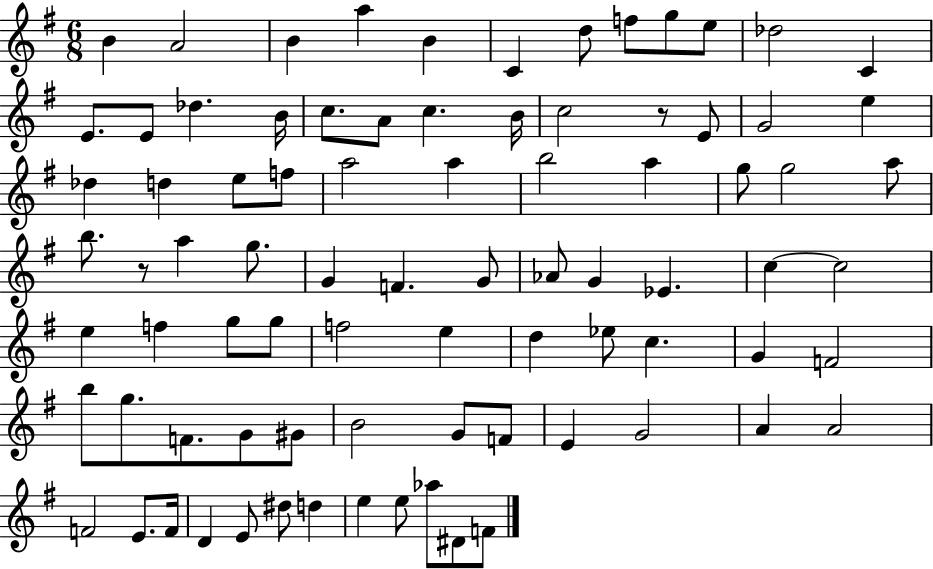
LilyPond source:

{
  \clef treble
  \numericTimeSignature
  \time 6/8
  \key g \major
  b'4 a'2 | b'4 a''4 b'4 | c'4 d''8 f''8 g''8 e''8 | des''2 c'4 | \break e'8. e'8 des''4. b'16 | c''8. a'8 c''4. b'16 | c''2 r8 e'8 | g'2 e''4 | \break des''4 d''4 e''8 f''8 | a''2 a''4 | b''2 a''4 | g''8 g''2 a''8 | \break b''8. r8 a''4 g''8. | g'4 f'4. g'8 | aes'8 g'4 ees'4. | c''4~ c''2 | \break e''4 f''4 g''8 g''8 | f''2 e''4 | d''4 ees''8 c''4. | g'4 f'2 | \break b''8 g''8. f'8. g'8 gis'8 | b'2 g'8 f'8 | e'4 g'2 | a'4 a'2 | \break f'2 e'8. f'16 | d'4 e'8 dis''8 d''4 | e''4 e''8 aes''8 dis'8 f'8 | \bar "|."
}